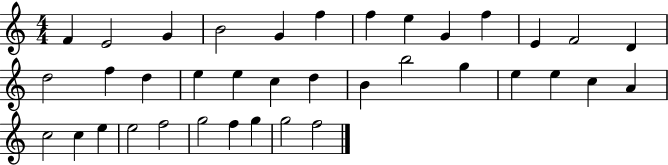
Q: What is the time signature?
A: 4/4